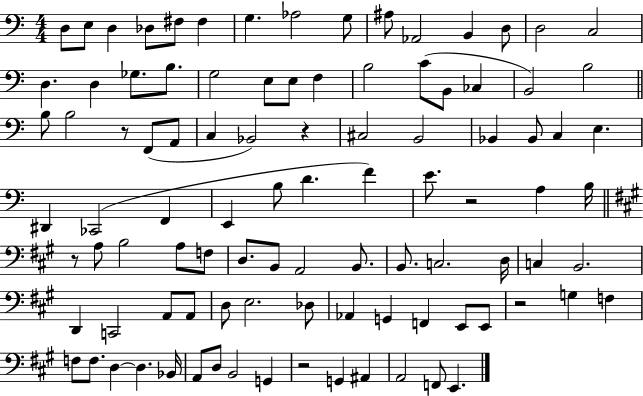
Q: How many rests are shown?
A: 6